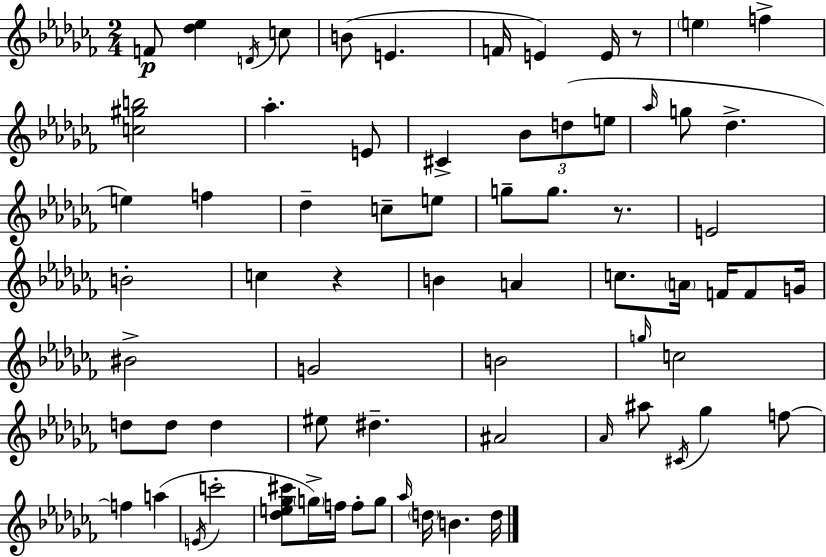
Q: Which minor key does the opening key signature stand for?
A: Ab minor